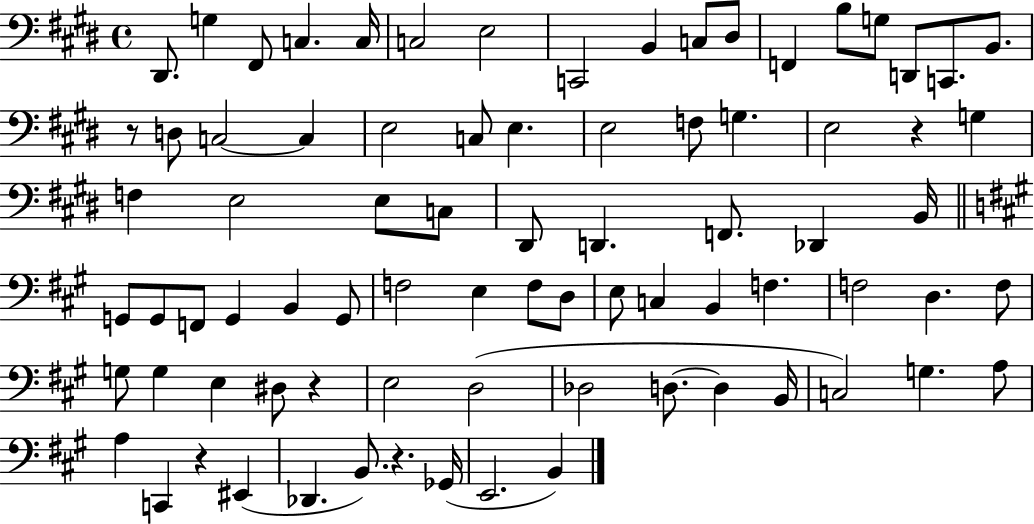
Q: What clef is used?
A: bass